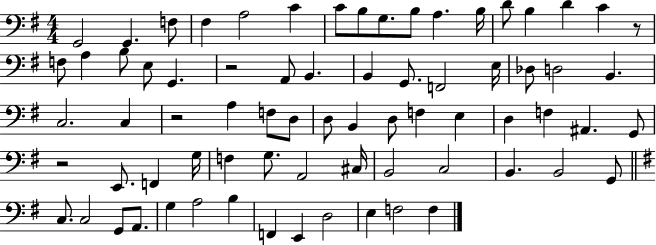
{
  \clef bass
  \numericTimeSignature
  \time 4/4
  \key g \major
  g,2 g,4. f8 | fis4 a2 c'4 | c'8 b8 g8. b8 a4. b16 | d'8 b4 d'4 c'4 r8 | \break f8 a4 b8 e8 g,4. | r2 a,8 b,4. | b,4 g,8. f,2 e16 | des8 d2 b,4. | \break c2. c4 | r2 a4 f8 d8 | d8 b,4 d8 f4 e4 | d4 f4 ais,4. g,8 | \break r2 e,8. f,4 g16 | f4 g8. a,2 cis16 | b,2 c2 | b,4. b,2 g,8 | \break \bar "||" \break \key g \major c8. c2 g,8 a,8. | g4 a2 b4 | f,4 e,4 d2 | e4 f2 f4 | \break \bar "|."
}